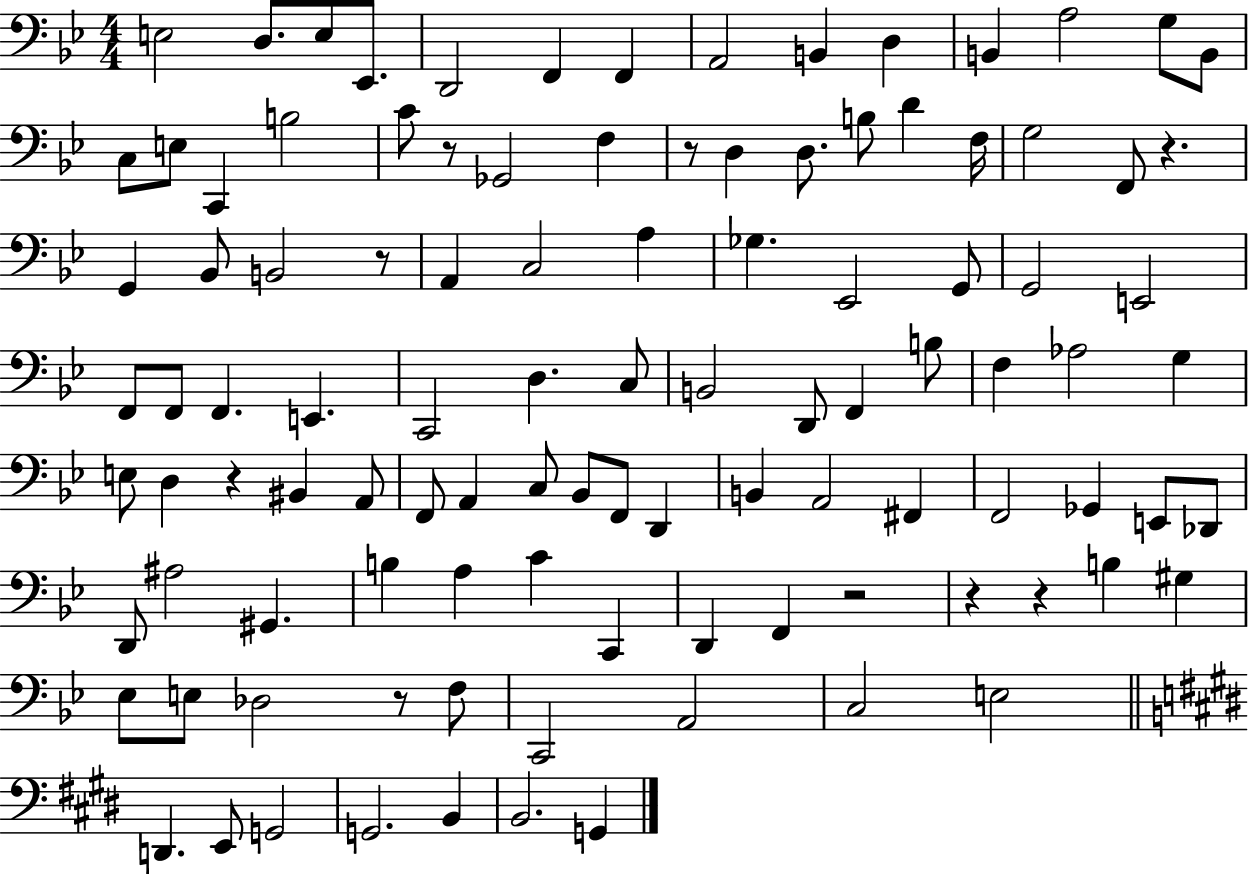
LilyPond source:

{
  \clef bass
  \numericTimeSignature
  \time 4/4
  \key bes \major
  e2 d8. e8 ees,8. | d,2 f,4 f,4 | a,2 b,4 d4 | b,4 a2 g8 b,8 | \break c8 e8 c,4 b2 | c'8 r8 ges,2 f4 | r8 d4 d8. b8 d'4 f16 | g2 f,8 r4. | \break g,4 bes,8 b,2 r8 | a,4 c2 a4 | ges4. ees,2 g,8 | g,2 e,2 | \break f,8 f,8 f,4. e,4. | c,2 d4. c8 | b,2 d,8 f,4 b8 | f4 aes2 g4 | \break e8 d4 r4 bis,4 a,8 | f,8 a,4 c8 bes,8 f,8 d,4 | b,4 a,2 fis,4 | f,2 ges,4 e,8 des,8 | \break d,8 ais2 gis,4. | b4 a4 c'4 c,4 | d,4 f,4 r2 | r4 r4 b4 gis4 | \break ees8 e8 des2 r8 f8 | c,2 a,2 | c2 e2 | \bar "||" \break \key e \major d,4. e,8 g,2 | g,2. b,4 | b,2. g,4 | \bar "|."
}